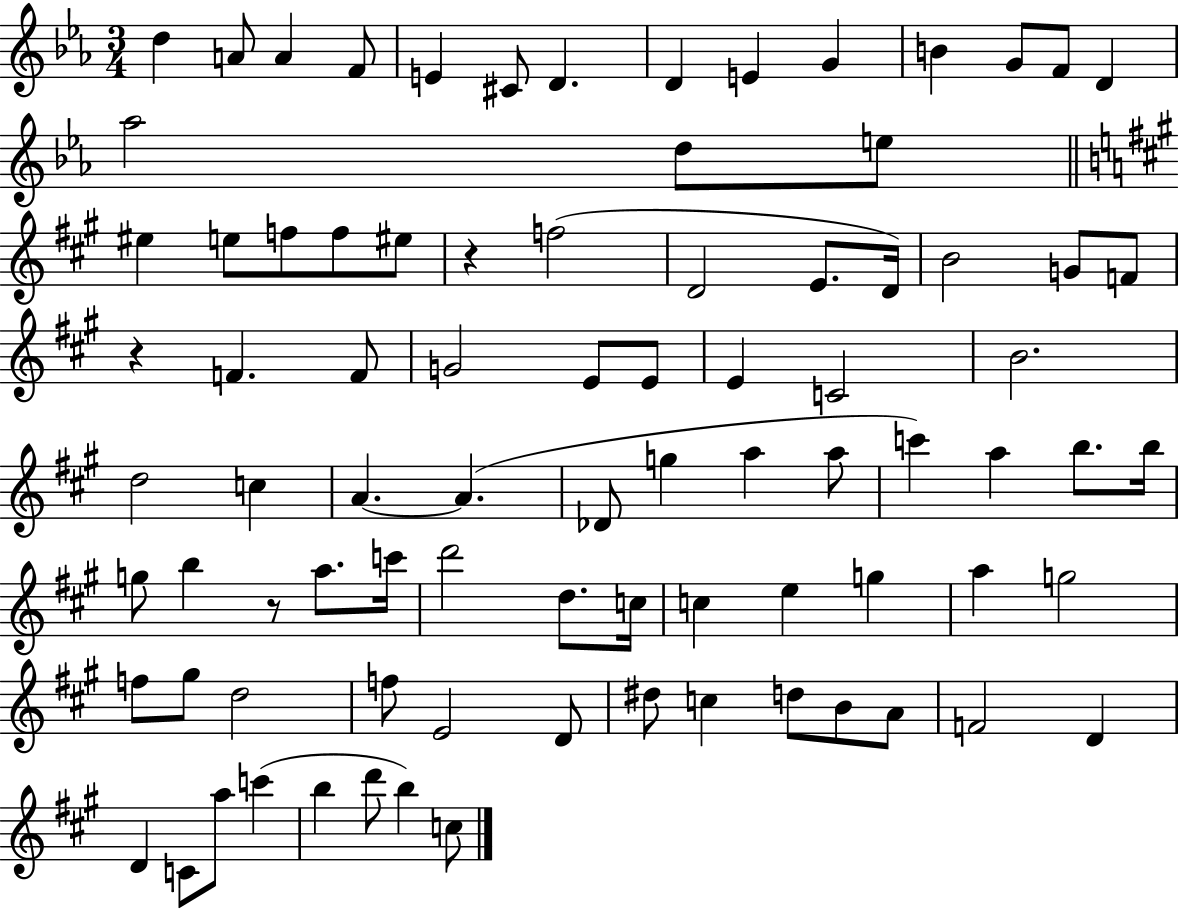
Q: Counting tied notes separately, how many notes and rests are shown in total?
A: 85